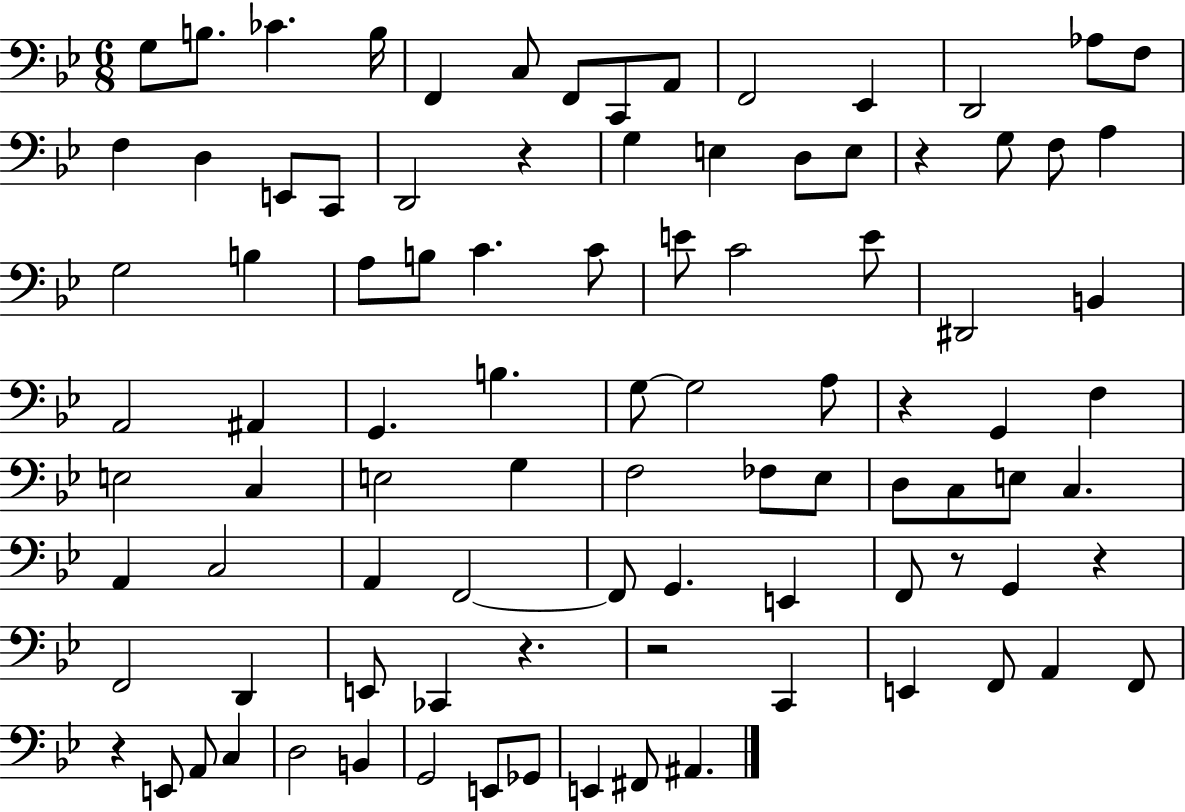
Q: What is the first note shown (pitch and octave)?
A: G3